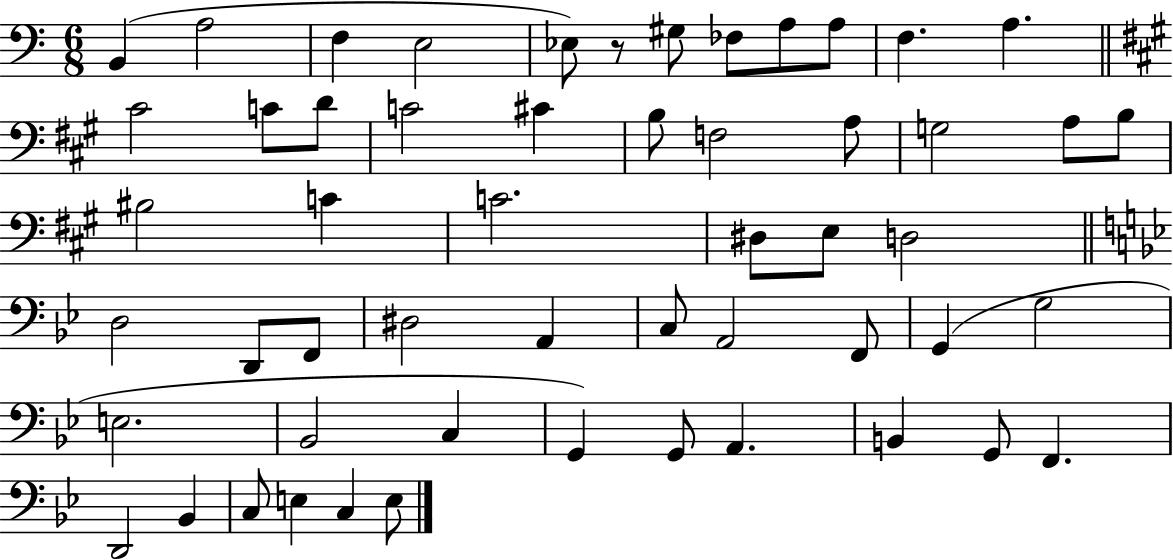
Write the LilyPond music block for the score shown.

{
  \clef bass
  \numericTimeSignature
  \time 6/8
  \key c \major
  b,4( a2 | f4 e2 | ees8) r8 gis8 fes8 a8 a8 | f4. a4. | \break \bar "||" \break \key a \major cis'2 c'8 d'8 | c'2 cis'4 | b8 f2 a8 | g2 a8 b8 | \break bis2 c'4 | c'2. | dis8 e8 d2 | \bar "||" \break \key g \minor d2 d,8 f,8 | dis2 a,4 | c8 a,2 f,8 | g,4( g2 | \break e2. | bes,2 c4 | g,4) g,8 a,4. | b,4 g,8 f,4. | \break d,2 bes,4 | c8 e4 c4 e8 | \bar "|."
}